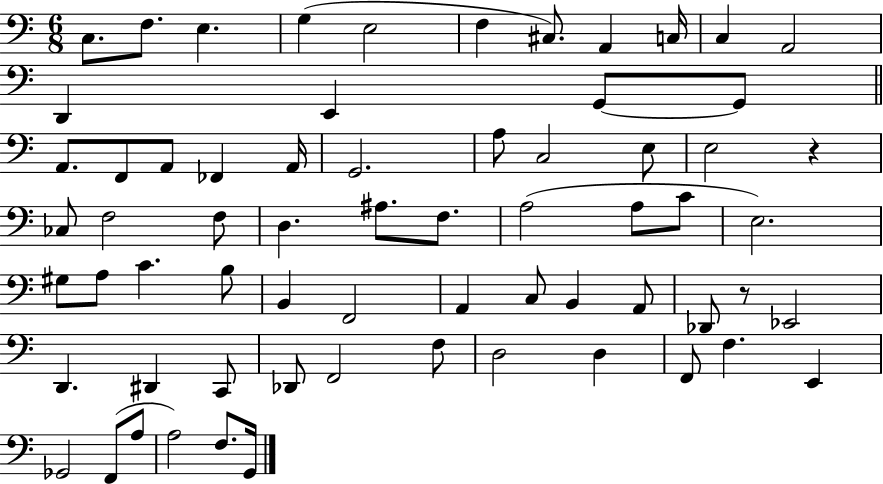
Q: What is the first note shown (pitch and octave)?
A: C3